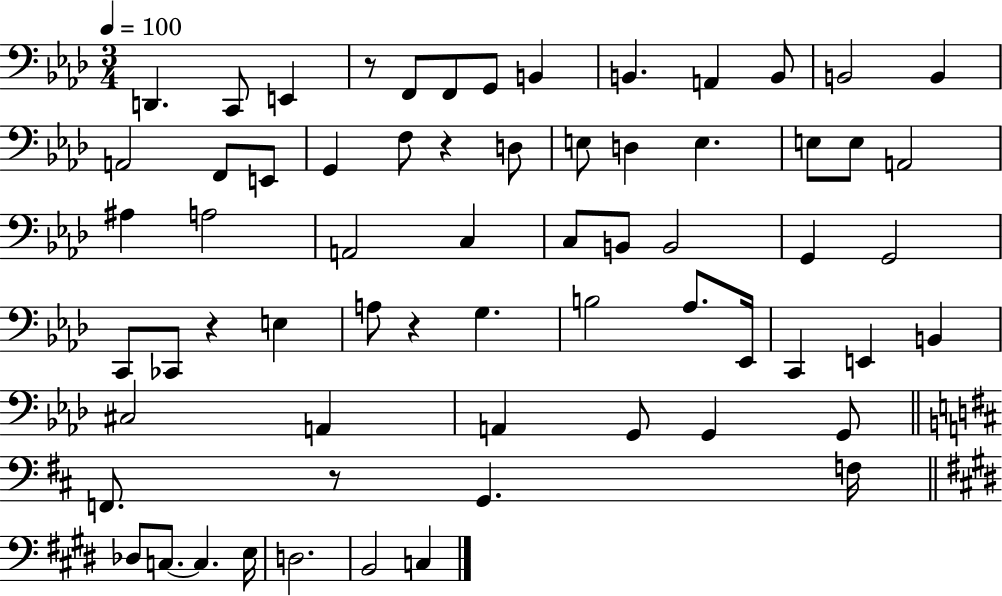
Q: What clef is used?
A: bass